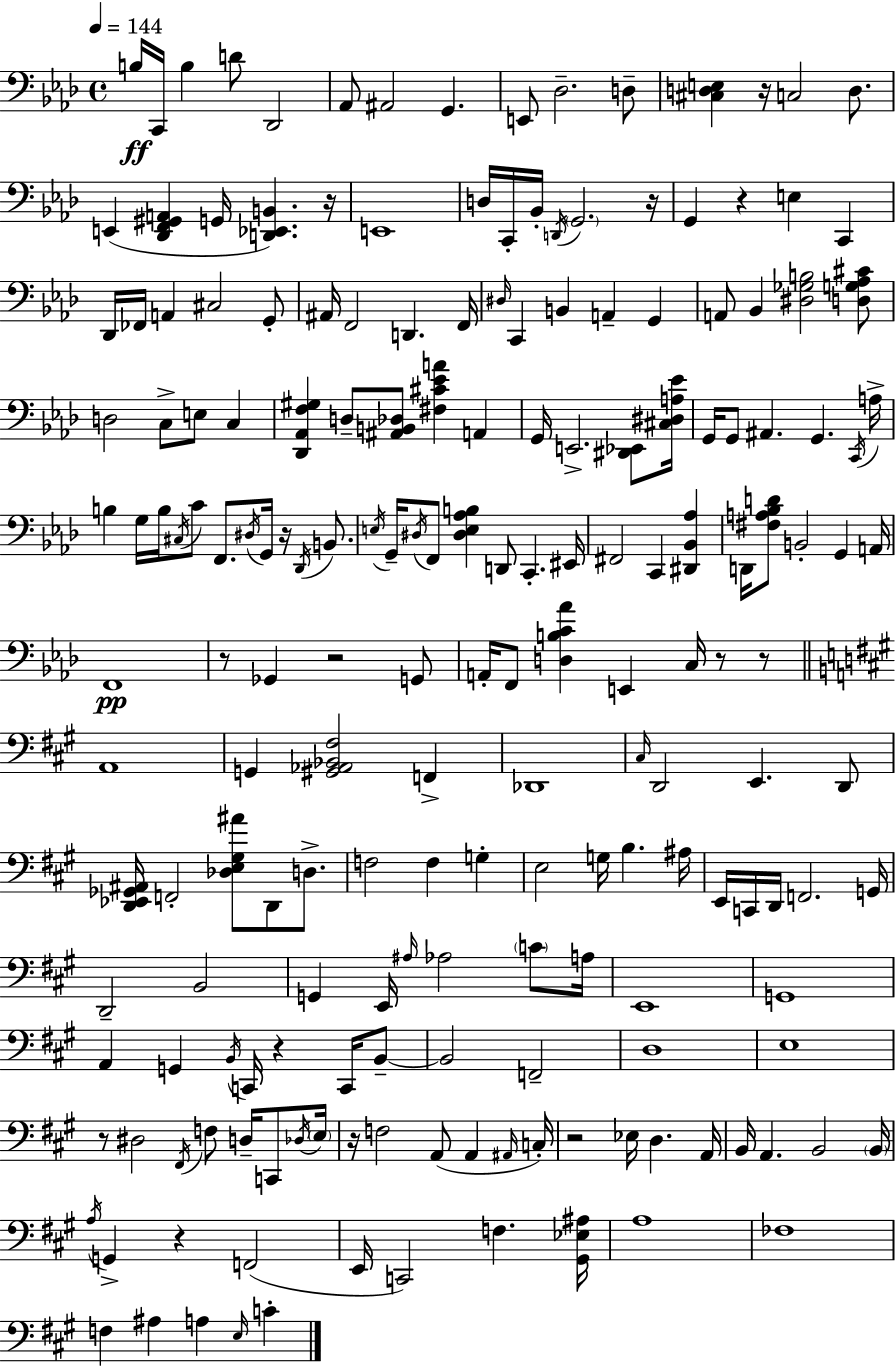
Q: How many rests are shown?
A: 14